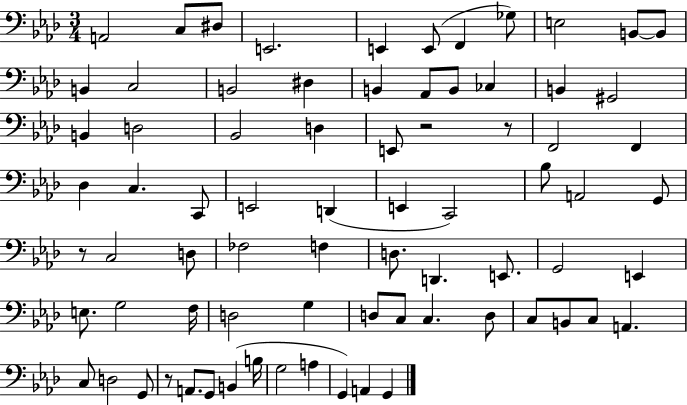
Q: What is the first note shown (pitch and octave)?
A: A2